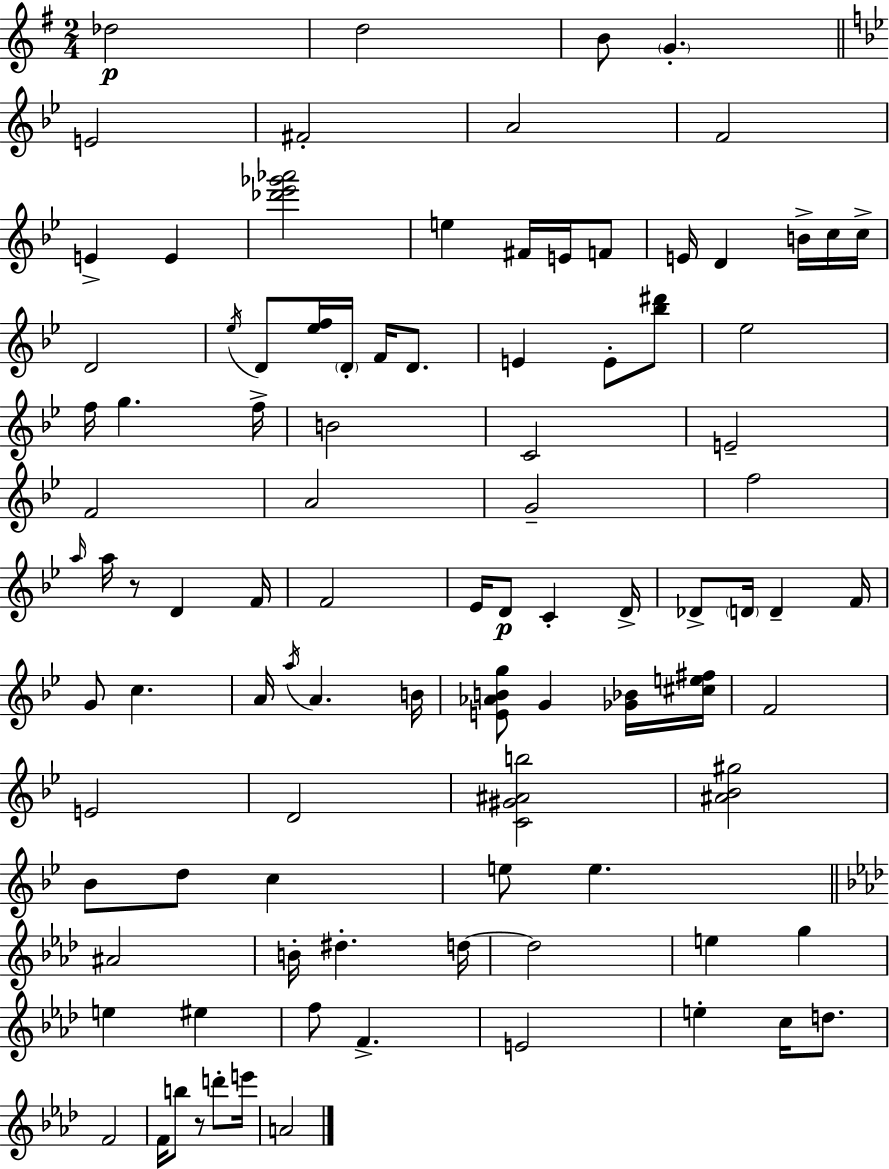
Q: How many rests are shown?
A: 2